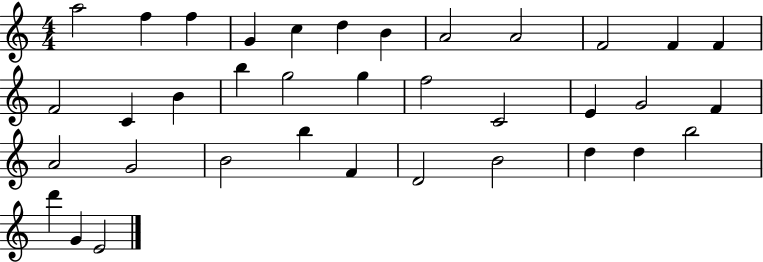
A5/h F5/q F5/q G4/q C5/q D5/q B4/q A4/h A4/h F4/h F4/q F4/q F4/h C4/q B4/q B5/q G5/h G5/q F5/h C4/h E4/q G4/h F4/q A4/h G4/h B4/h B5/q F4/q D4/h B4/h D5/q D5/q B5/h D6/q G4/q E4/h